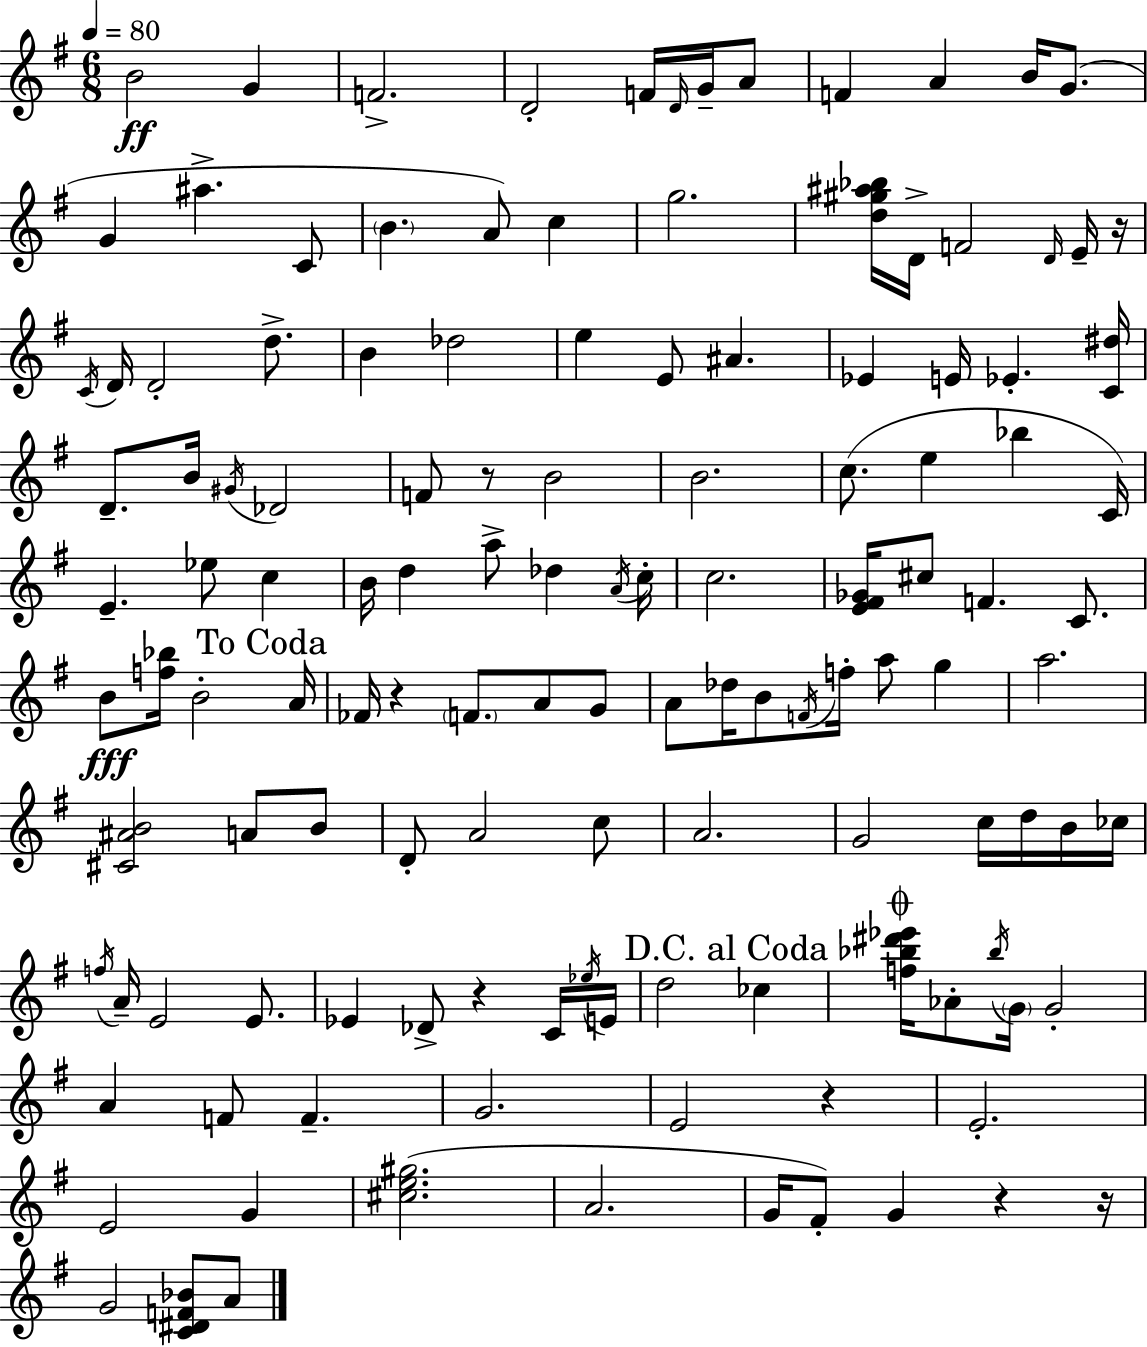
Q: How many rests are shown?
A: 7